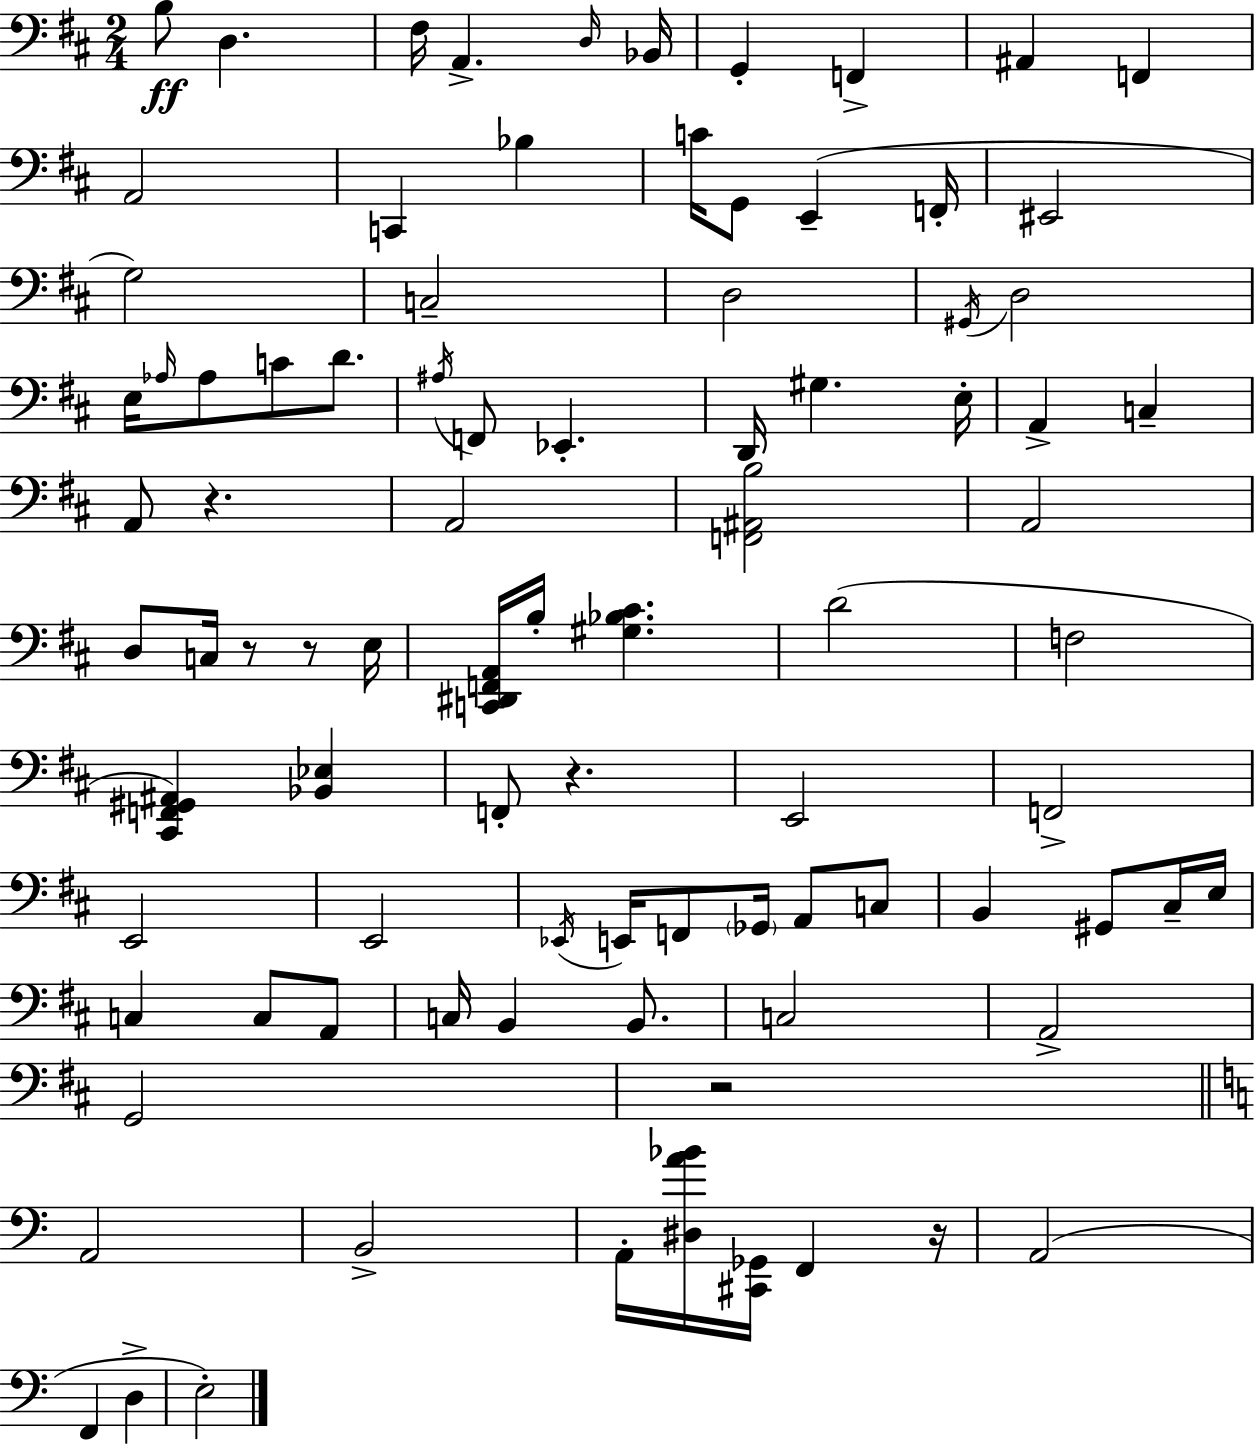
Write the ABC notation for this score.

X:1
T:
M:2/4
L:1/8
K:D clef=bass
!ff!B, D,3 | F,/2 !accent!A,,3 {D,/2} _B,,/2 | .G,,2 !accent!=F,,2 | ^A,,2 =F,,2 |
A,,4 | =C,,2 _B,2 | =C/2 G,, (!tenuto!E,,2 .=F,,/2 | ^E,,4 |
G,4) | !tenuto!=C,4 | D,4 | {/^G,,/2} D,4 |
E,/2 {_A,/2} _A, =C D3/2 | {/^A,/2} =F,, ._E,,3 | D,,/2 ^G,3 .E,/2 | !accent!A,,2 !tenuto!=C,2 |
A,, z3 | A,,4 | [=F,,^A,,B,]4 | A,,4 |
D, =C,/2 z z E,/2 | [=C,,^D,,=F,,A,,]/2 .B,/2 [^G,_B,^C]3 | (D4 | =F,4 |
[C,,=F,,^G,,^A,,]2) [_B,,_E,]2 | .=F,, z3 | E,,4 | !accent!=F,,4 |
E,,4 | E,,4 | {/_E,,/2} =E,,/2 =F,, _G,,/2 A,, =C, | B,,2 ^G,, !tenuto!C,/2 E,/2 |
=C,2 =C, A,, | =C,/2 B,,2 B,,3/2 | =C,4 | !accent!A,,4 |
G,,4 | z4 ||
K:C clef=bass
A,,4 | !accent!B,,4 | .A,,/2 [^D,A_B]/2 [^C,,_G,,]/2 F,,2 z/2 | (A,,4 |
F,,2 !accent!D,2 | .E,4) |]